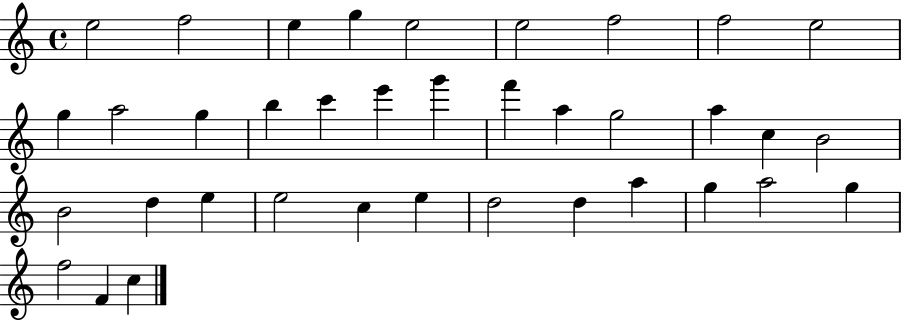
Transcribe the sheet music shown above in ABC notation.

X:1
T:
M:C
L:1/8
K:C
e4 f4 | e2 g2 e4 | e4 f4 | f4 e4 |
g2 a4 g2 | b2 c'2 e'2 g'2 | f'2 a2 g4 | a2 c2 B4 |
B4 d2 e2 | e4 c2 e2 | d4 d2 a2 | g2 a4 g2 |
f4 F2 c2 |]